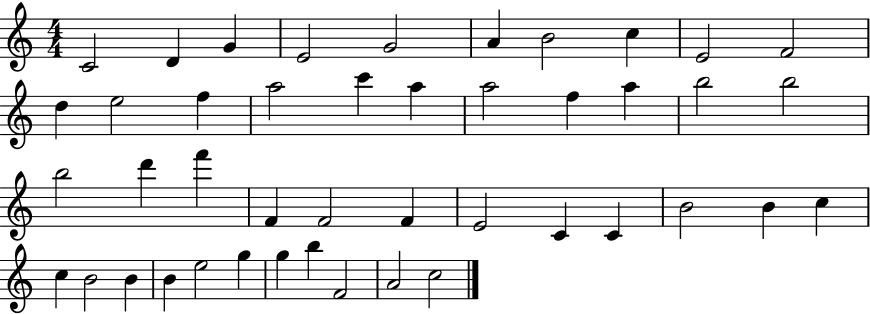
C4/h D4/q G4/q E4/h G4/h A4/q B4/h C5/q E4/h F4/h D5/q E5/h F5/q A5/h C6/q A5/q A5/h F5/q A5/q B5/h B5/h B5/h D6/q F6/q F4/q F4/h F4/q E4/h C4/q C4/q B4/h B4/q C5/q C5/q B4/h B4/q B4/q E5/h G5/q G5/q B5/q F4/h A4/h C5/h